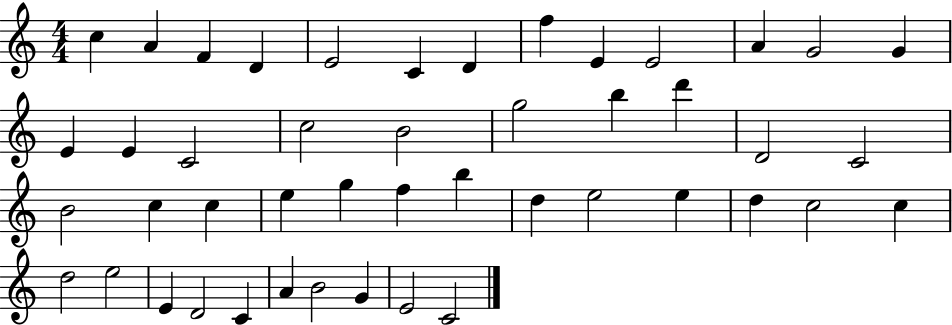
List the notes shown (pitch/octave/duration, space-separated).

C5/q A4/q F4/q D4/q E4/h C4/q D4/q F5/q E4/q E4/h A4/q G4/h G4/q E4/q E4/q C4/h C5/h B4/h G5/h B5/q D6/q D4/h C4/h B4/h C5/q C5/q E5/q G5/q F5/q B5/q D5/q E5/h E5/q D5/q C5/h C5/q D5/h E5/h E4/q D4/h C4/q A4/q B4/h G4/q E4/h C4/h